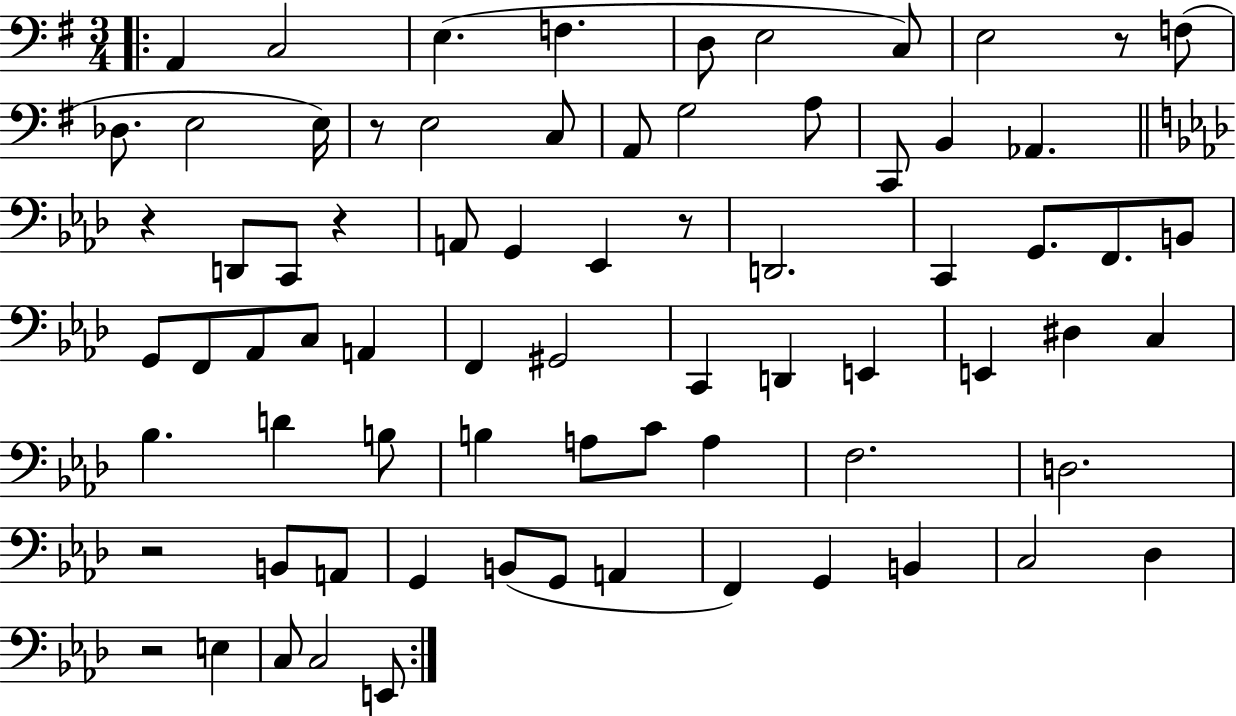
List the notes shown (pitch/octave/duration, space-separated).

A2/q C3/h E3/q. F3/q. D3/e E3/h C3/e E3/h R/e F3/e Db3/e. E3/h E3/s R/e E3/h C3/e A2/e G3/h A3/e C2/e B2/q Ab2/q. R/q D2/e C2/e R/q A2/e G2/q Eb2/q R/e D2/h. C2/q G2/e. F2/e. B2/e G2/e F2/e Ab2/e C3/e A2/q F2/q G#2/h C2/q D2/q E2/q E2/q D#3/q C3/q Bb3/q. D4/q B3/e B3/q A3/e C4/e A3/q F3/h. D3/h. R/h B2/e A2/e G2/q B2/e G2/e A2/q F2/q G2/q B2/q C3/h Db3/q R/h E3/q C3/e C3/h E2/e